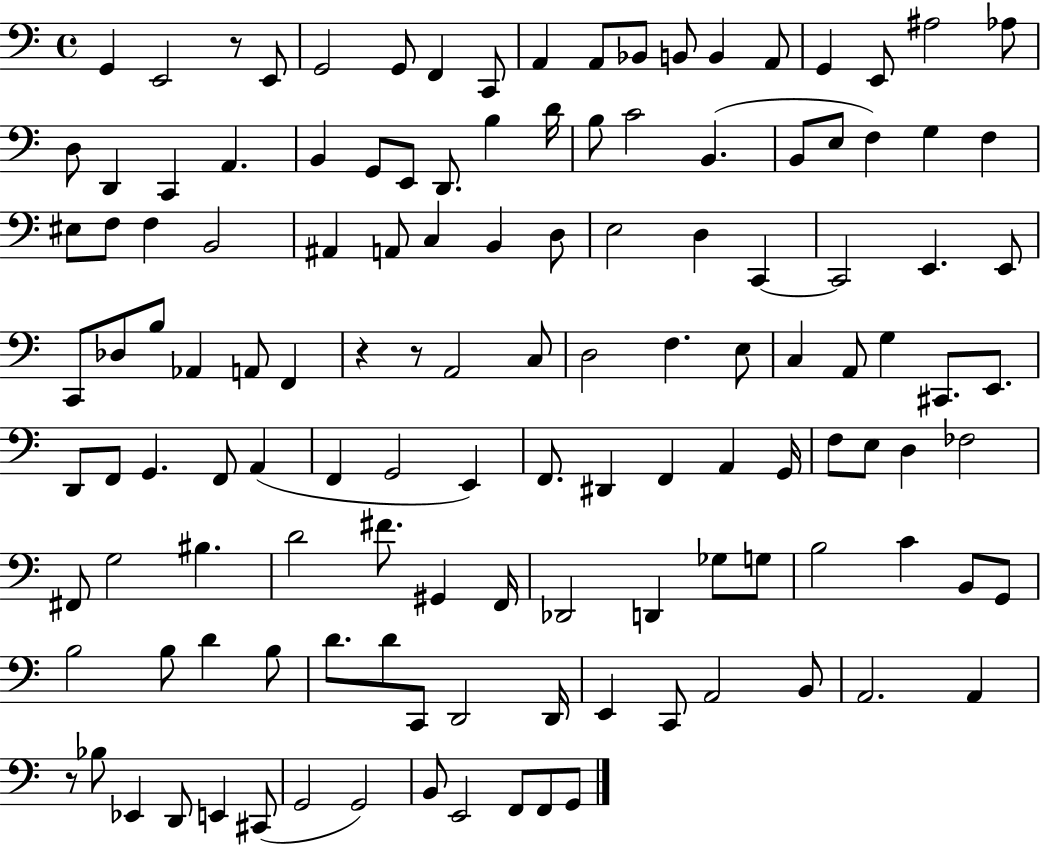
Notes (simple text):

G2/q E2/h R/e E2/e G2/h G2/e F2/q C2/e A2/q A2/e Bb2/e B2/e B2/q A2/e G2/q E2/e A#3/h Ab3/e D3/e D2/q C2/q A2/q. B2/q G2/e E2/e D2/e. B3/q D4/s B3/e C4/h B2/q. B2/e E3/e F3/q G3/q F3/q E#3/e F3/e F3/q B2/h A#2/q A2/e C3/q B2/q D3/e E3/h D3/q C2/q C2/h E2/q. E2/e C2/e Db3/e B3/e Ab2/q A2/e F2/q R/q R/e A2/h C3/e D3/h F3/q. E3/e C3/q A2/e G3/q C#2/e. E2/e. D2/e F2/e G2/q. F2/e A2/q F2/q G2/h E2/q F2/e. D#2/q F2/q A2/q G2/s F3/e E3/e D3/q Fb3/h F#2/e G3/h B#3/q. D4/h F#4/e. G#2/q F2/s Db2/h D2/q Gb3/e G3/e B3/h C4/q B2/e G2/e B3/h B3/e D4/q B3/e D4/e. D4/e C2/e D2/h D2/s E2/q C2/e A2/h B2/e A2/h. A2/q R/e Bb3/e Eb2/q D2/e E2/q C#2/e G2/h G2/h B2/e E2/h F2/e F2/e G2/e